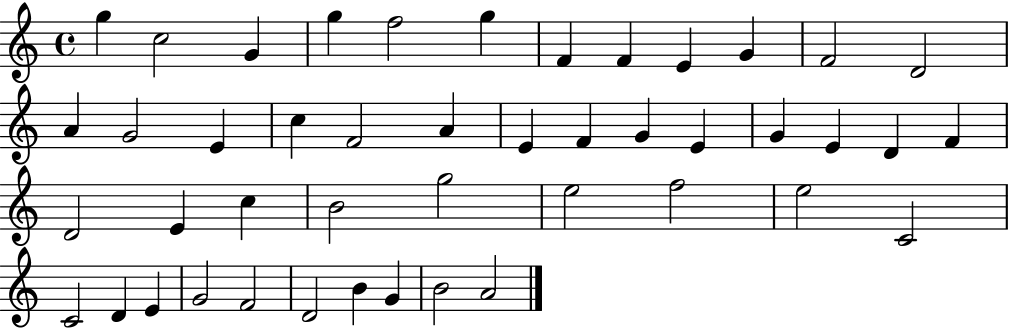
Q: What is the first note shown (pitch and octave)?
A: G5